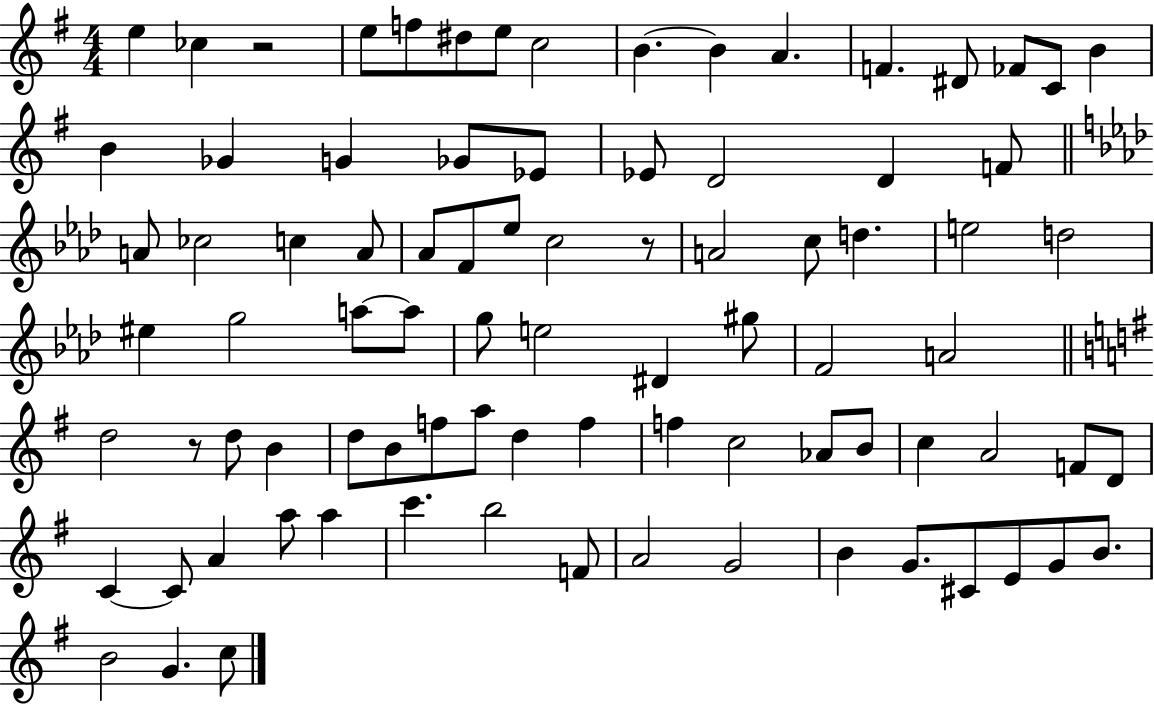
X:1
T:
M:4/4
L:1/8
K:G
e2 _c2 z4 | e =f ^d e c4 | B3- B2 A3 | =F3 ^D _F C B2 |
B2 _G2 =G2 _G _E | _E D4 D2 =F ||
K:Ab
=A _c4 =c2 =A | A F e c4 z | =A4 c =d3 | =e4 =d4 |
^e2 g4 =a- =a | g =e4 ^D2 ^g | F4 =A4 ||
K:Em
d4 z d B2 | d B =f a d2 =f2 | =f2 c4 _A B | c2 A4 =F D |
C2- C A2 a a2 | c'3 b4 =F | A4 G4 | B2 G3/2 ^C E G B3/2 |
B4 G3 c |]